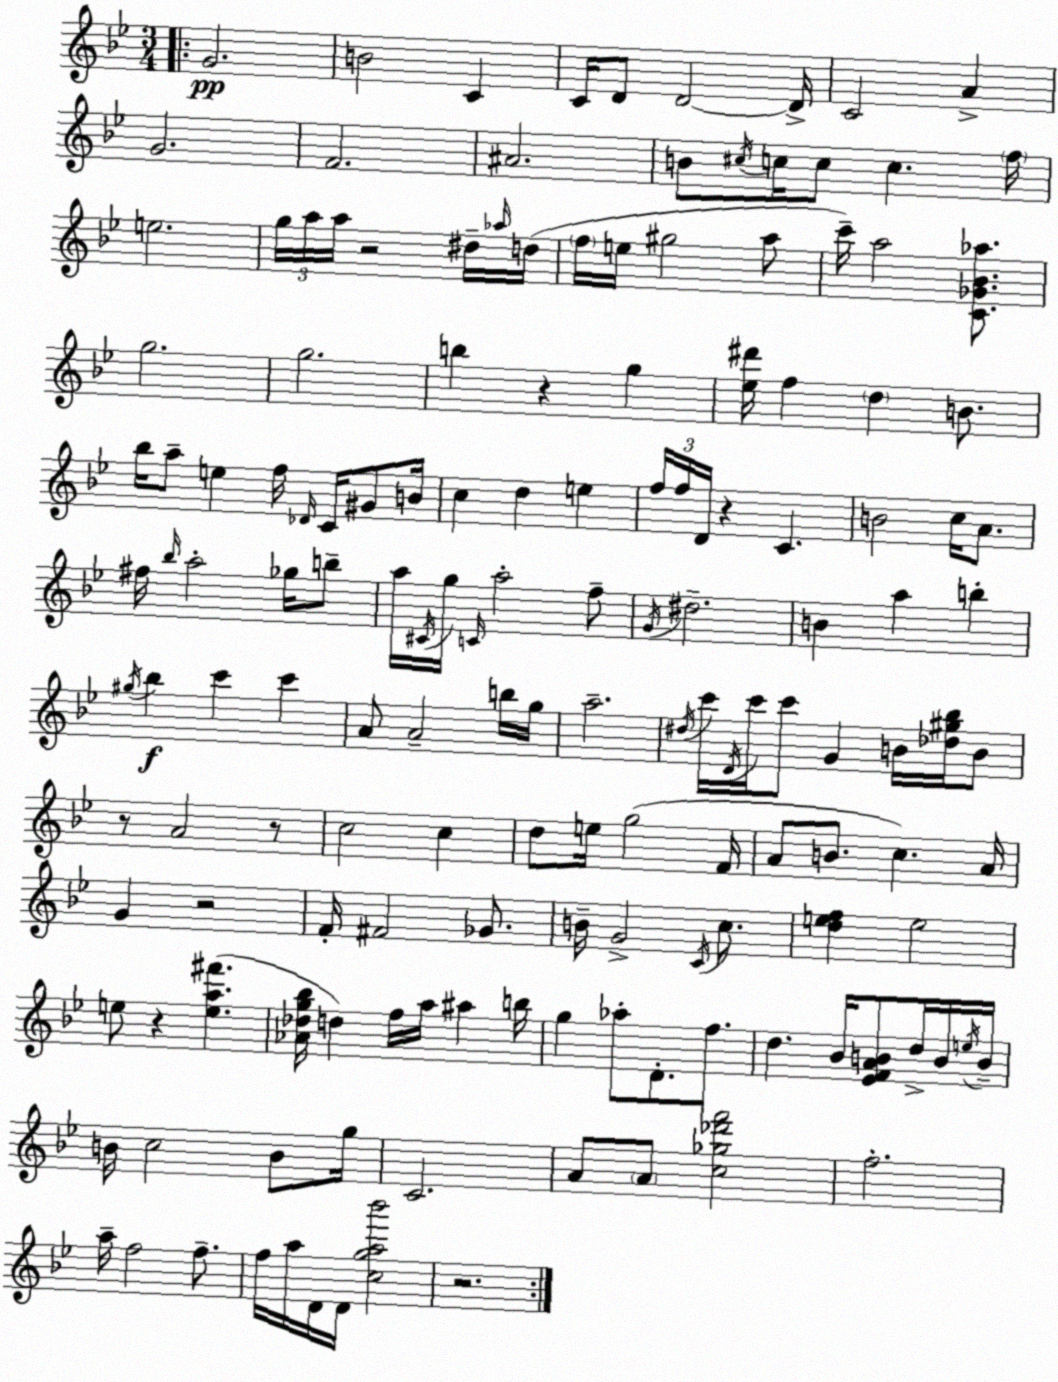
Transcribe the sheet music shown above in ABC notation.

X:1
T:
M:3/4
L:1/8
K:Gm
|: !pp!G6 | =B4 C2 | C/2 D D4- !accent!D/2 | C4 !accent!A2 |
G6 | F6 | ^A6 | =B {/^c/2} =c/2 =c =c3 f/2 |
=e6 | (3g/2 a/2 a/2 z4 !tenuto!^d/2 {_a/2} (=d/2 | f/2 =e/2 ^g4 a | !tenuto!c'/2) a4 [C_GB_a]3/2 |
g6 | g6 | =b2 z2 g2 | [e^d']/2 f2 =d2 =B3/2 |
b/2 !tenuto!a =e2 f/2 {_D/2} C/2 ^G =B/2 | c2 d2 =e2 | (3f/2 f/2 D/2 z2 C3 | =B4 c/2 A3/2 |
^f/2 {b/2} .a4 _g/2 !tenuto!=b | a/2 {/^C/2} g/2 {=C/2} .a4 !tenuto!f | {/G/2} !tenuto!^d6 | =B2 a2 .=b2 |
{/^g/2} !f!b2 c'2 c'2 | A !tenuto!A4 =b/2 g/2 | !tenuto!a6 | {/^d/2} c'/2 {/=D/2} c'/2 c' G2 =B/2 [_d^g_b]/2 =B |
z A4 z | c4 c2 | d =e/2 (g4 F/2 | A =B3/2 c3) A/2 |
G2 z4 | .F/2 ^F4 _G3/2 | !tenuto!=B/2 !accent!G4 {/C/2} c3/2 | [d=ef]2 =e4 |
=e z2 ([=ea^f']3 | [_A_dgb]/2 =d2) f/2 =a/2 ^a2 =b/2 | g2 ._a .D3/2 f3/2 | d3 B/2 [EFA=B] !accent!d/2 =B/2 {/=e/2} !tenuto!=B/2 |
=B/2 c4 =B g/2 | C6 | A A [c_g_d'f']4 | .f6 |
!tenuto!a/2 f4 !tenuto!f3/2 | f/2 a/2 D/2 D/2 [cgab']4 | z6 :|